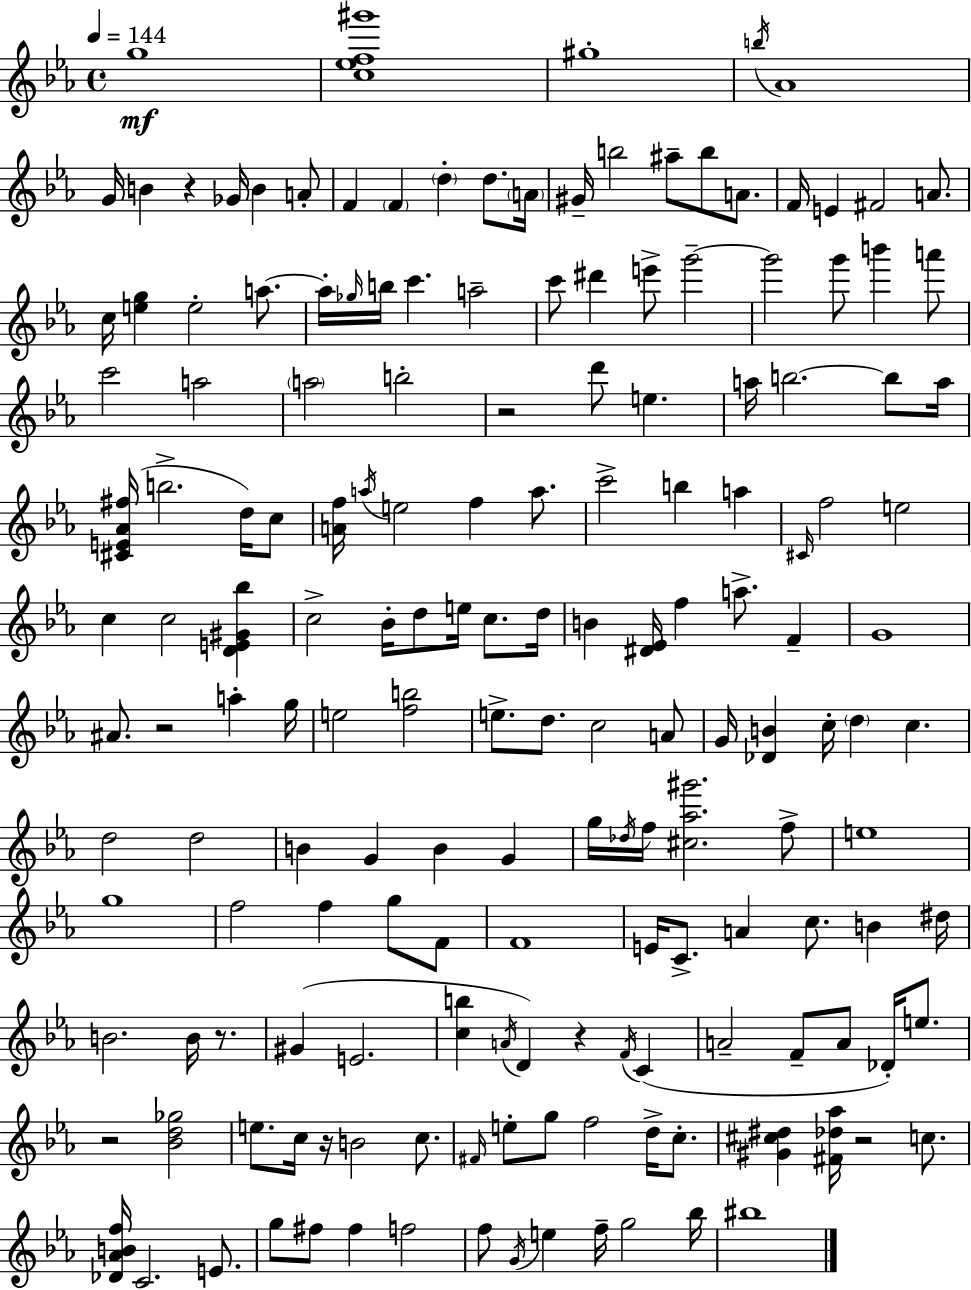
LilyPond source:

{
  \clef treble
  \time 4/4
  \defaultTimeSignature
  \key c \minor
  \tempo 4 = 144
  g''1\mf | <c'' ees'' f'' gis'''>1 | gis''1-. | \acciaccatura { b''16 } aes'1 | \break g'16 b'4 r4 ges'16 b'4 a'8-. | f'4 \parenthesize f'4 \parenthesize d''4-. d''8. \parenthesize a'16 | gis'16-- b''2 ais''8-- b''8 a'8. | f'16 e'4 fis'2 a'8. | \break c''16 <e'' g''>4 e''2-. a''8.~ | a''16-. \grace { ges''16 } b''16 c'''4. a''2-- | c'''8 dis'''4 e'''8-> g'''2--~ | g'''2 g'''8 b'''4 a'''8 | \break c'''2 a''2 | \parenthesize a''2 b''2-. | r2 d'''8 e''4. | a''16 b''2.~ b''8 a''16 | \break <cis' e' aes' fis''>16( b''2.-> d''16) c''8 | <a' f''>16 \acciaccatura { a''16 } e''2 f''4 a''8. | c'''2-> b''4 a''4 | \grace { cis'16 } f''2 e''2 | \break c''4 c''2 <d' e' gis' bes''>4 | c''2-> bes'16-. d''8 e''16 c''8. d''16 | b'4 <dis' ees'>16 f''4 a''8.-> f'4-- | g'1 | \break ais'8. r2 a''4-. g''16 | e''2 <f'' b''>2 | e''8.-> d''8. c''2 a'8 | g'16 <des' b'>4 c''16-. \parenthesize d''4 c''4. | \break d''2 d''2 | b'4 g'4 b'4 g'4 | g''16 \acciaccatura { des''16 } f''16 <cis'' aes'' gis'''>2. f''8-> | e''1 | \break g''1 | f''2 f''4 g''8 f'8 | f'1 | e'16 c'8.-> a'4 c''8. b'4 dis''16 | \break b'2. b'16 r8. | gis'4( e'2. | <c'' b''>4 \acciaccatura { a'16 } d'4) r4 \acciaccatura { f'16 } c'4( | a'2-- f'8-- a'8 des'16-.) e''8. | \break r2 <bes' d'' ges''>2 | e''8. c''16 r16 b'2 c''8. | \grace { fis'16 } e''8-. g''8 f''2 d''16-> c''8.-. | <gis' cis'' dis''>4 <fis' des'' aes''>16 r2 c''8. | \break <des' aes' b' f''>16 c'2. e'8. | g''8 fis''8 fis''4 f''2 | f''8 \acciaccatura { g'16 } e''4 f''16-- g''2 bes''16 | bis''1 | \break \bar "|."
}